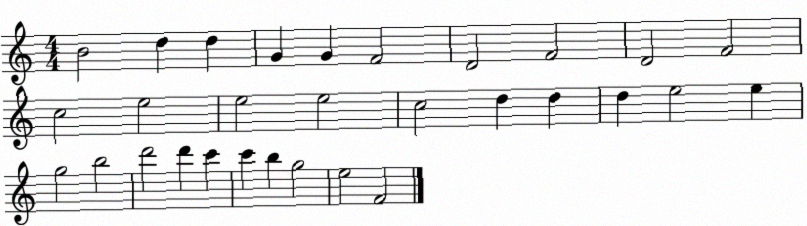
X:1
T:
M:4/4
L:1/8
K:C
B4 d2 d2 | G2 G2 F4 | D4 F4 | D4 F4 |
c4 e4 | e4 e4 | c4 d2 d2 | d2 e4 e2 |
g4 b4 | d'4 d'2 c'2 | c'2 b2 g4 | e4 F4 |]